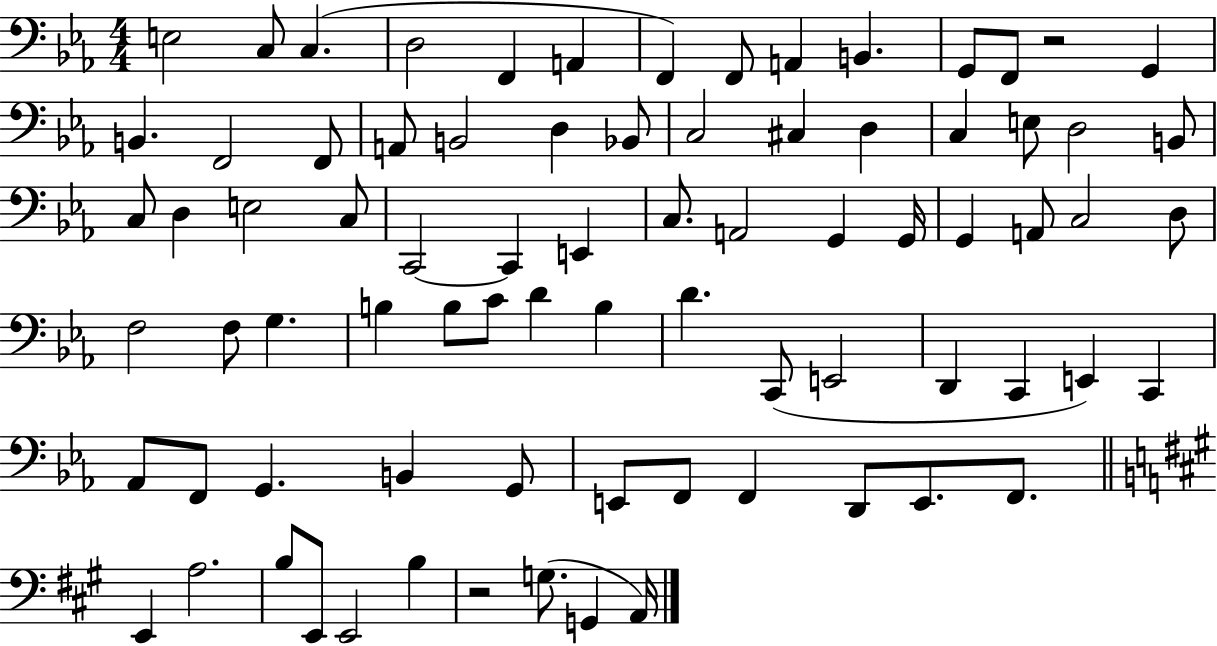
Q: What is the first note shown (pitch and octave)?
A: E3